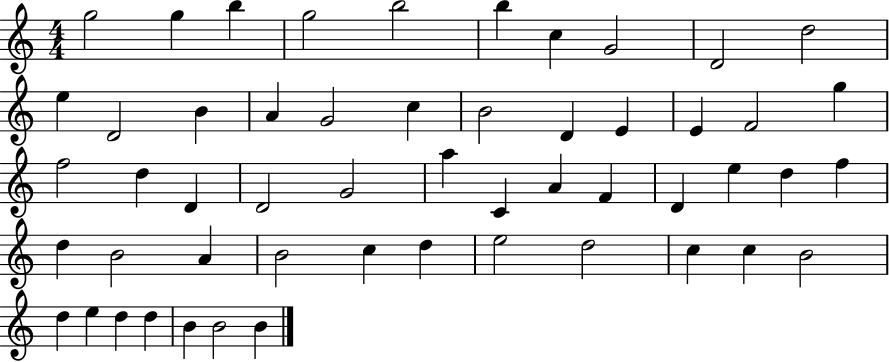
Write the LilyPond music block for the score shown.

{
  \clef treble
  \numericTimeSignature
  \time 4/4
  \key c \major
  g''2 g''4 b''4 | g''2 b''2 | b''4 c''4 g'2 | d'2 d''2 | \break e''4 d'2 b'4 | a'4 g'2 c''4 | b'2 d'4 e'4 | e'4 f'2 g''4 | \break f''2 d''4 d'4 | d'2 g'2 | a''4 c'4 a'4 f'4 | d'4 e''4 d''4 f''4 | \break d''4 b'2 a'4 | b'2 c''4 d''4 | e''2 d''2 | c''4 c''4 b'2 | \break d''4 e''4 d''4 d''4 | b'4 b'2 b'4 | \bar "|."
}